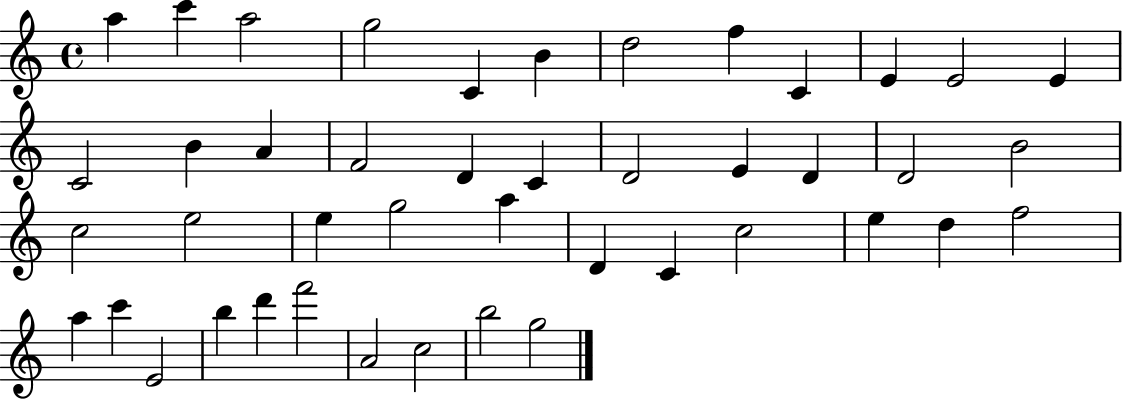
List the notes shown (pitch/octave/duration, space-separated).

A5/q C6/q A5/h G5/h C4/q B4/q D5/h F5/q C4/q E4/q E4/h E4/q C4/h B4/q A4/q F4/h D4/q C4/q D4/h E4/q D4/q D4/h B4/h C5/h E5/h E5/q G5/h A5/q D4/q C4/q C5/h E5/q D5/q F5/h A5/q C6/q E4/h B5/q D6/q F6/h A4/h C5/h B5/h G5/h